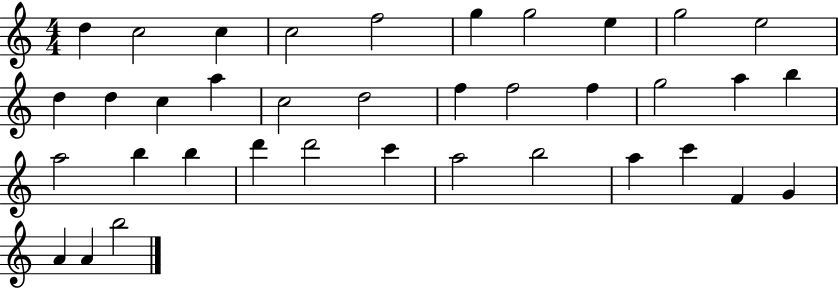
X:1
T:
M:4/4
L:1/8
K:C
d2 c4 c2 | c4 f4 | g2 g4 e2 | g4 e4 |
d2 d2 c2 a2 | c4 d4 | f2 f4 f2 | g4 a2 b2 |
a4 b2 b2 | d'2 d'4 c'2 | a4 b4 | a2 c'2 F2 G2 |
A2 A2 b4 |]